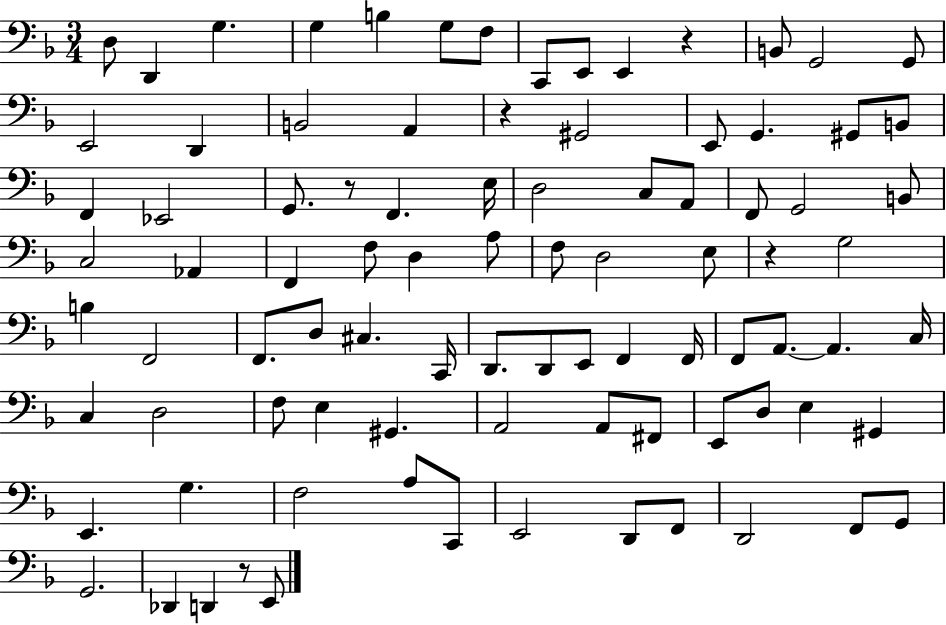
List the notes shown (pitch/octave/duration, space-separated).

D3/e D2/q G3/q. G3/q B3/q G3/e F3/e C2/e E2/e E2/q R/q B2/e G2/h G2/e E2/h D2/q B2/h A2/q R/q G#2/h E2/e G2/q. G#2/e B2/e F2/q Eb2/h G2/e. R/e F2/q. E3/s D3/h C3/e A2/e F2/e G2/h B2/e C3/h Ab2/q F2/q F3/e D3/q A3/e F3/e D3/h E3/e R/q G3/h B3/q F2/h F2/e. D3/e C#3/q. C2/s D2/e. D2/e E2/e F2/q F2/s F2/e A2/e. A2/q. C3/s C3/q D3/h F3/e E3/q G#2/q. A2/h A2/e F#2/e E2/e D3/e E3/q G#2/q E2/q. G3/q. F3/h A3/e C2/e E2/h D2/e F2/e D2/h F2/e G2/e G2/h. Db2/q D2/q R/e E2/e